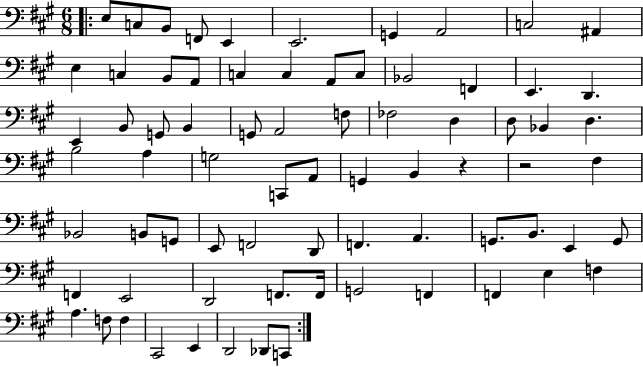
X:1
T:
M:6/8
L:1/8
K:A clef=bass
|: E, =C, B,, =F,, E,,2 | E,,6 | =G,,2 A,,4 | =C,4 ^A,,2 |
E,2 =C,2 B,, A,, | =C,2 =C,2 A,, =C, | _B,,4 =F,,2 | E,,3 D,,3 |
E,,2 B,, =G,, B,,2 | =G,, A,,4 =F, | _F,4 D,2 | D, _B,,2 D,3 |
B,4 A,2 | =G,4 =C,, A,, | =G,,2 B,,2 z2 | z4 F,2 |
_B,,4 =B,, =G,, | E,, =F,,4 D,, | =F,,3 A,,3 | =G,,3/2 B,,3/2 E,,2 =G,, |
=F,,2 E,,4 | D,,4 =F,,3/2 =F,,/2 | =G,,4 =F,,2 | =F,,2 E,2 =F,2 |
A,3 =F, =F,2 | C,,4 E,,2 | D,,4 _D,, =C,, :|